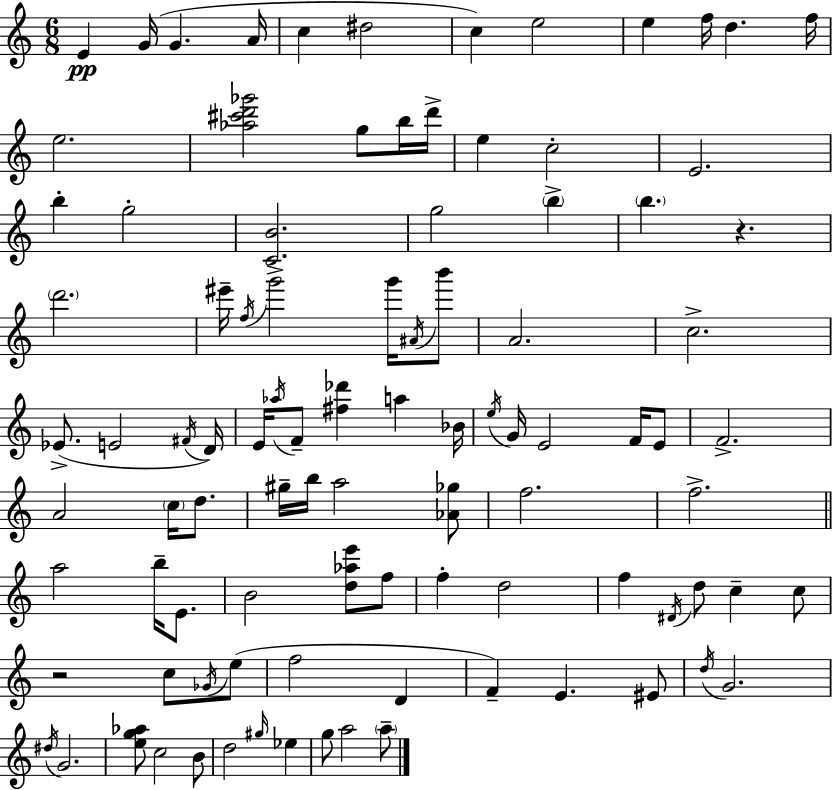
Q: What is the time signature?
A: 6/8